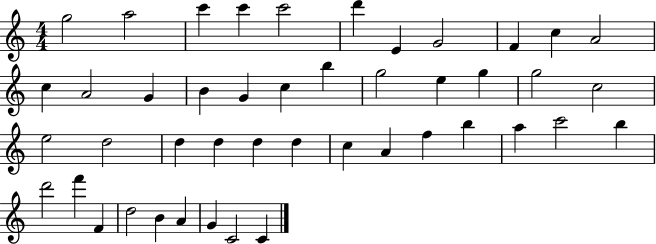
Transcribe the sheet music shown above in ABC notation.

X:1
T:
M:4/4
L:1/8
K:C
g4 a4 | c'2 c'2 c'4 | d'2 E2 G4 | F2 c2 A4 |
c2 A4 G2 | B2 G2 c2 b2 | g4 e2 g2 | g4 c4 |
e4 d4 | d2 d2 d2 d2 | c2 A2 f2 b2 | a2 c'4 b2 |
d'4 f'2 F2 | d4 B2 A2 | G2 C4 C2 |]